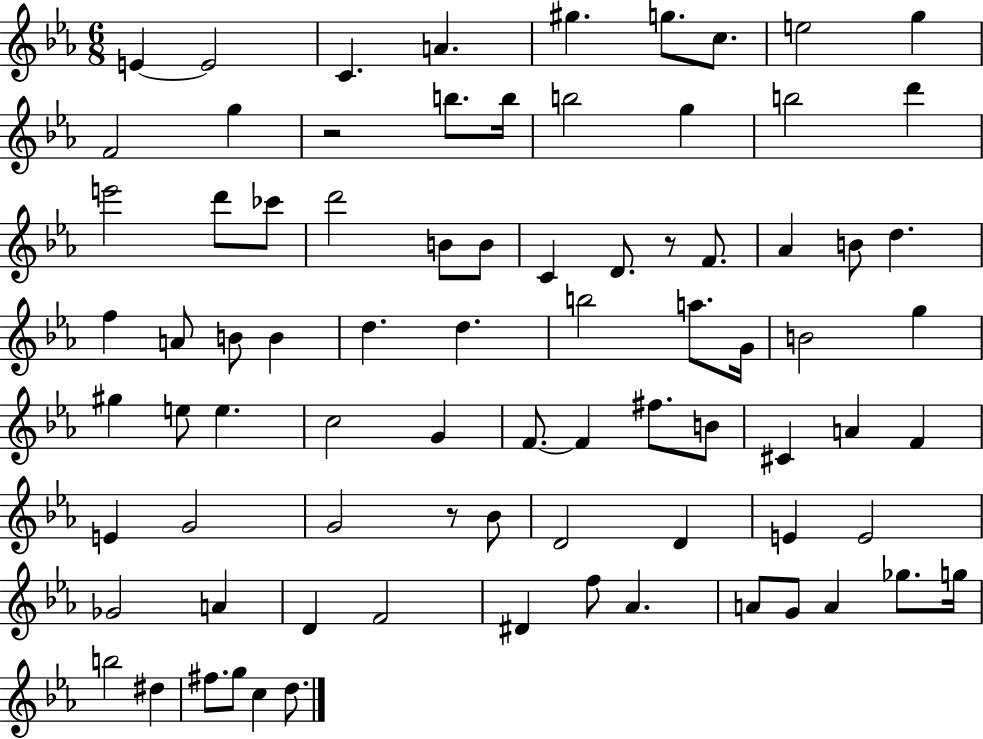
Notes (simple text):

E4/q E4/h C4/q. A4/q. G#5/q. G5/e. C5/e. E5/h G5/q F4/h G5/q R/h B5/e. B5/s B5/h G5/q B5/h D6/q E6/h D6/e Cb6/e D6/h B4/e B4/e C4/q D4/e. R/e F4/e. Ab4/q B4/e D5/q. F5/q A4/e B4/e B4/q D5/q. D5/q. B5/h A5/e. G4/s B4/h G5/q G#5/q E5/e E5/q. C5/h G4/q F4/e. F4/q F#5/e. B4/e C#4/q A4/q F4/q E4/q G4/h G4/h R/e Bb4/e D4/h D4/q E4/q E4/h Gb4/h A4/q D4/q F4/h D#4/q F5/e Ab4/q. A4/e G4/e A4/q Gb5/e. G5/s B5/h D#5/q F#5/e. G5/e C5/q D5/e.